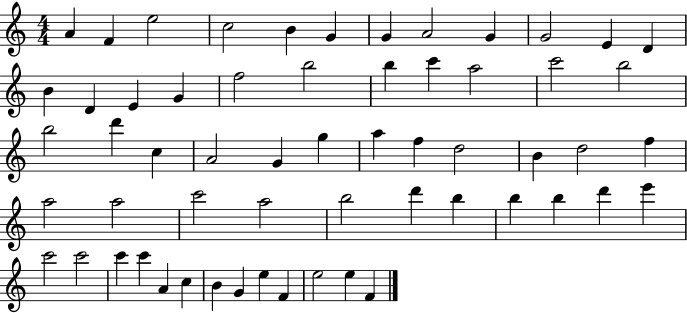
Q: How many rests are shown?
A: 0